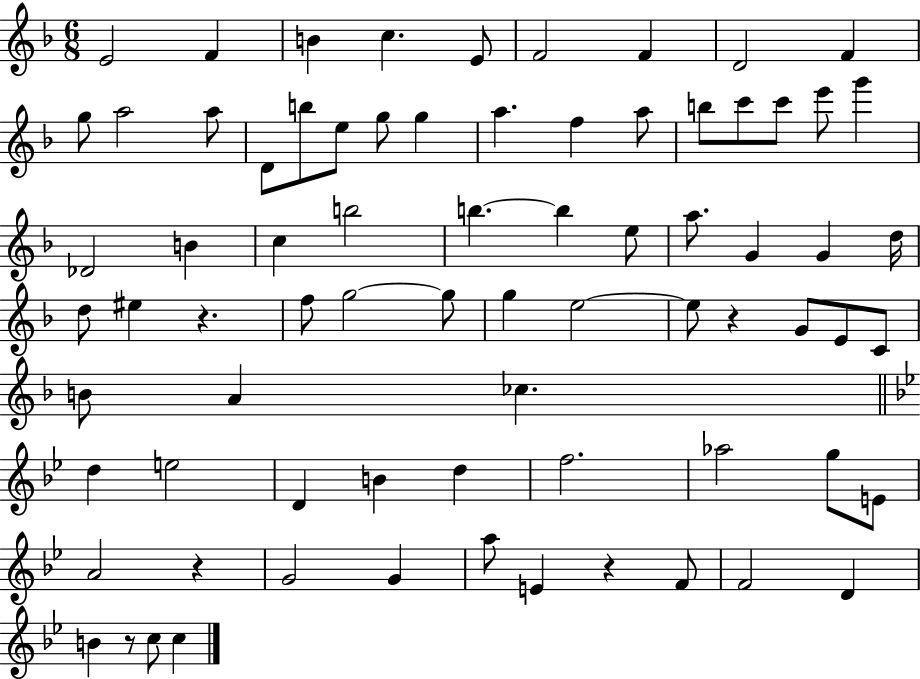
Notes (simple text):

E4/h F4/q B4/q C5/q. E4/e F4/h F4/q D4/h F4/q G5/e A5/h A5/e D4/e B5/e E5/e G5/e G5/q A5/q. F5/q A5/e B5/e C6/e C6/e E6/e G6/q Db4/h B4/q C5/q B5/h B5/q. B5/q E5/e A5/e. G4/q G4/q D5/s D5/e E#5/q R/q. F5/e G5/h G5/e G5/q E5/h E5/e R/q G4/e E4/e C4/e B4/e A4/q Cb5/q. D5/q E5/h D4/q B4/q D5/q F5/h. Ab5/h G5/e E4/e A4/h R/q G4/h G4/q A5/e E4/q R/q F4/e F4/h D4/q B4/q R/e C5/e C5/q